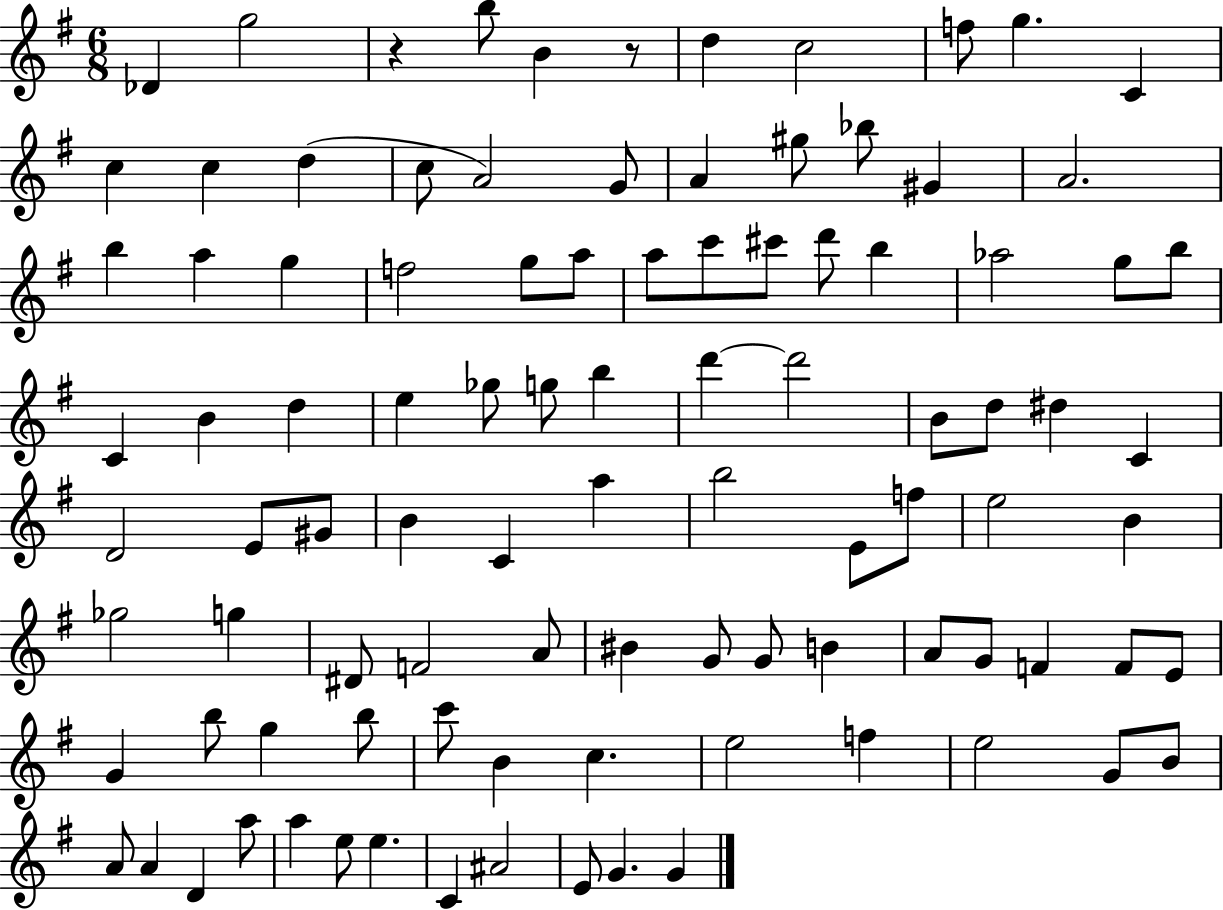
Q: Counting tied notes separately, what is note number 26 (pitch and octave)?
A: A5